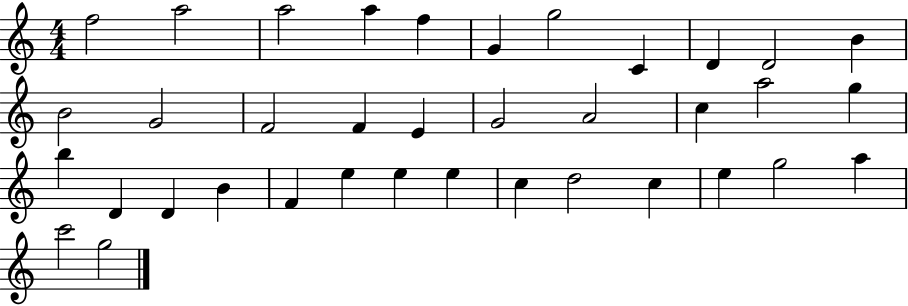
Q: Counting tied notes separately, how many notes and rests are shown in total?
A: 37